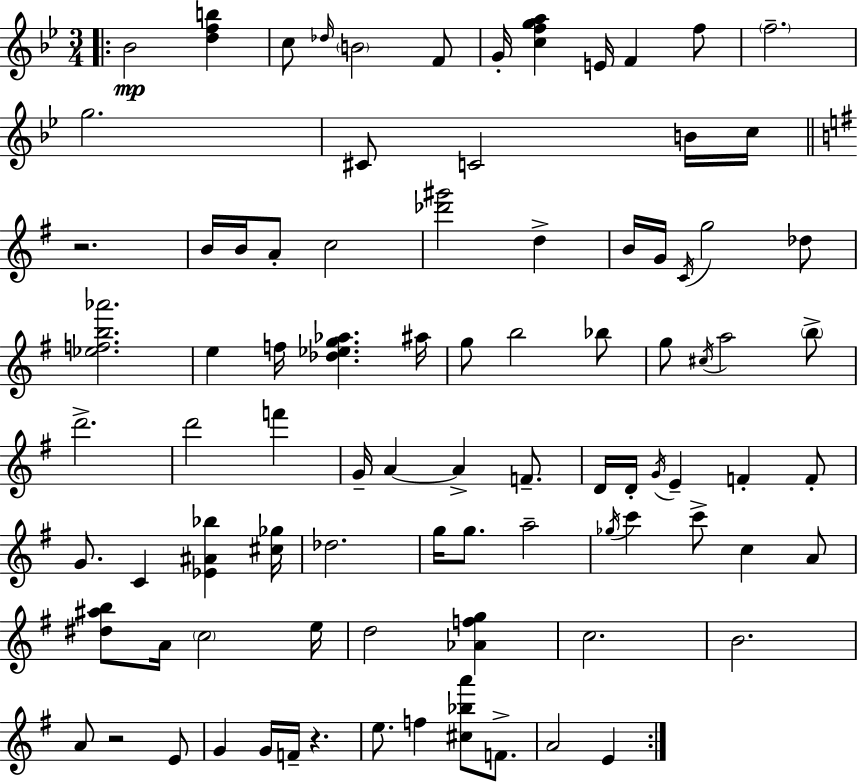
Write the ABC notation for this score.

X:1
T:
M:3/4
L:1/8
K:Bb
|: !mp!B4 [df=b]2 | c {_d/2} =B4 F | .G/2 [cfga]2 =E/2 F2 f | !tenuto!f6 |
g6 | ^C =C4 =B/2 =c/2 ||
K:Em
z6 | B/2 B/2 .A c4 | [_d'^g']4 !accent!=d2 | B/2 G/2 {/C/2} g4 _d |
[_e=fb_a']6 | e2 =f/2 [_d_eg_a]3 ^a/2 | g b4 _b | g {/^c/2} a4 !accent!b |
!accent!d'6 | d'4 =f'2 | !tenuto!G/2 A2- !accent!A2 !tenuto!=F3/2 | D/2 .D/2 {/G/2} !tenuto!E2 .=F2 .=F |
G3/2 C2 [_E^A_b]2 [^c_g]/2 | _d6 | g/2 g3/2 !tenuto!a4 | {/_g/2} c'2 !accent!c' c2 A |
[^d^ab] =A/2 c4 e/2 | d4 [_A=fg]2 | c6 | B6 |
A z4 E | G2 G/2 !tenuto!=F/2 z3 | e3/2 =f2 [^c_ba'] !accent!=F3/2 | A4 E2 :|